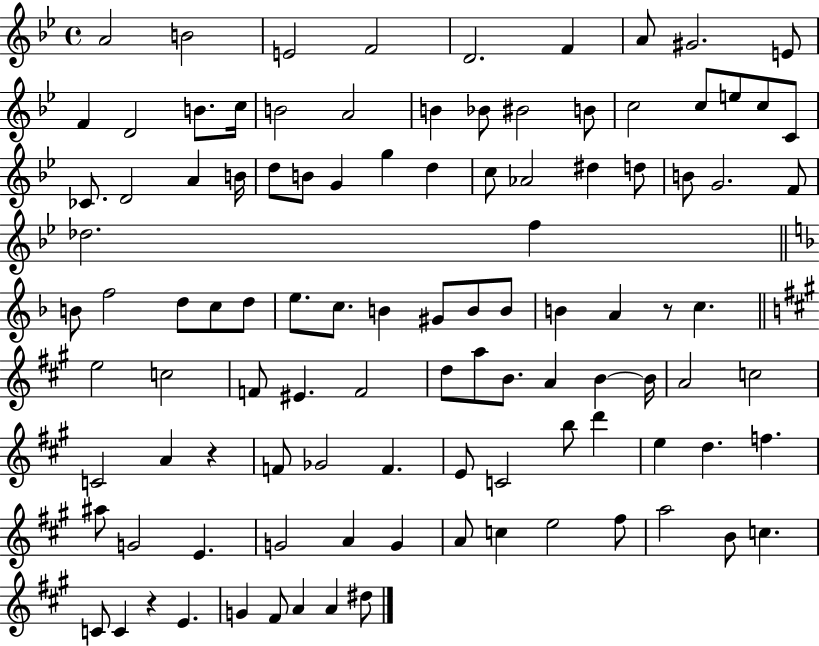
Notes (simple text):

A4/h B4/h E4/h F4/h D4/h. F4/q A4/e G#4/h. E4/e F4/q D4/h B4/e. C5/s B4/h A4/h B4/q Bb4/e B#4/h B4/e C5/h C5/e E5/e C5/e C4/e Cb4/e. D4/h A4/q B4/s D5/e B4/e G4/q G5/q D5/q C5/e Ab4/h D#5/q D5/e B4/e G4/h. F4/e Db5/h. F5/q B4/e F5/h D5/e C5/e D5/e E5/e. C5/e. B4/q G#4/e B4/e B4/e B4/q A4/q R/e C5/q. E5/h C5/h F4/e E#4/q. F4/h D5/e A5/e B4/e. A4/q B4/q B4/s A4/h C5/h C4/h A4/q R/q F4/e Gb4/h F4/q. E4/e C4/h B5/e D6/q E5/q D5/q. F5/q. A#5/e G4/h E4/q. G4/h A4/q G4/q A4/e C5/q E5/h F#5/e A5/h B4/e C5/q. C4/e C4/q R/q E4/q. G4/q F#4/e A4/q A4/q D#5/e